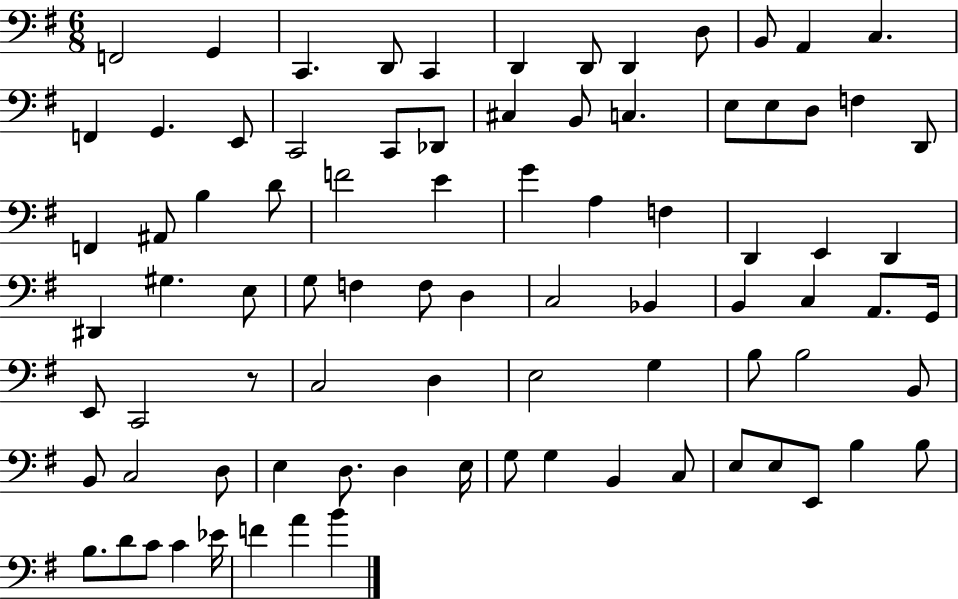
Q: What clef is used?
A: bass